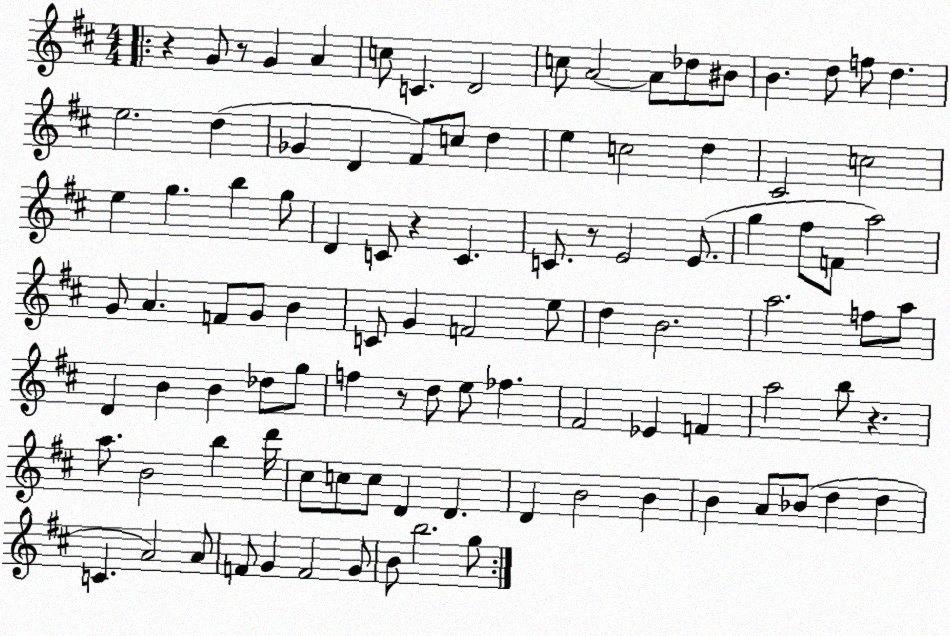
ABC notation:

X:1
T:
M:4/4
L:1/8
K:D
|: z2 G z G2 A2 | =c =C3 D4 | =c A4- A _d ^B | B3 d =f d3 |
e6 (d2 | _G2 D2 F) =c d2 | e2 =c4 d2 | C4 =c4 |
e2 g3 b2 g | D2 =C z2 =C3 | =C3/2 z E4 (E3/2 | g2 f =F a4) |
G A3 =F G B2 | =C G2 =F4 e | d2 B6 | a6 =f a |
D2 B2 B2 _d g | =f2 z d e _f3 | F4 _E2 =F2 | a4 b z3 |
a3/2 B4 b2 d'/2 | c =c =c D2 D3 | D2 B4 B2 | B2 A (_B d2 d2 |
=C3 A4) A | =F G2 =F4 G | B b6 g :|